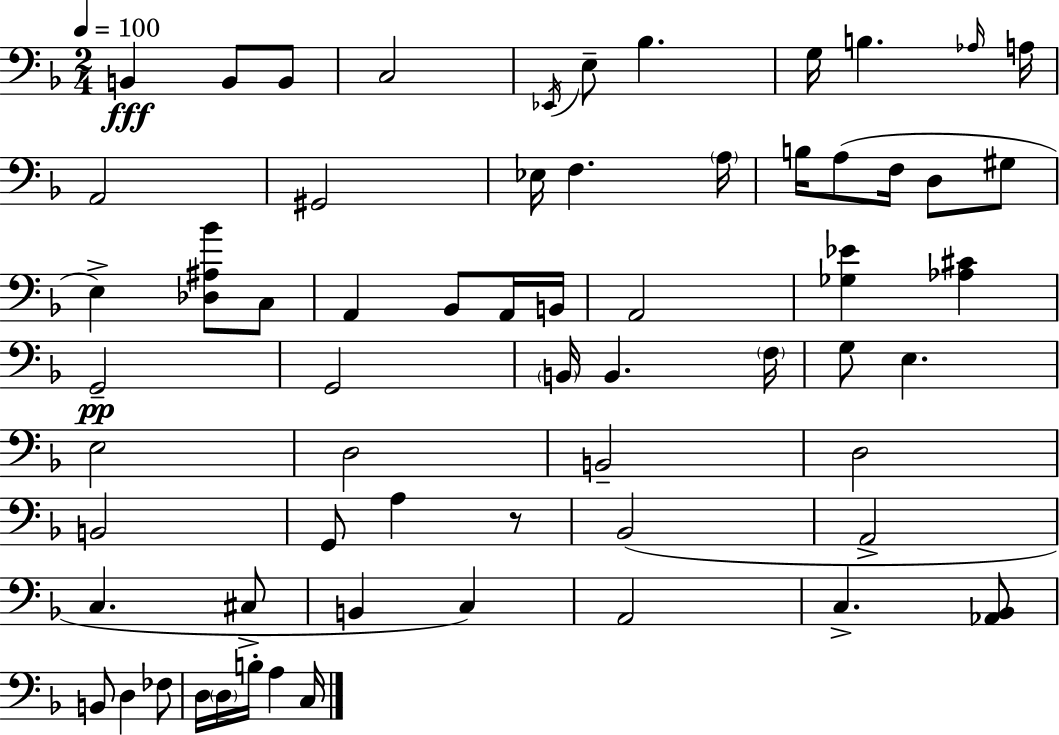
{
  \clef bass
  \numericTimeSignature
  \time 2/4
  \key d \minor
  \tempo 4 = 100
  b,4\fff b,8 b,8 | c2 | \acciaccatura { ees,16 } e8-- bes4. | g16 b4. \grace { aes16 } a16 | \break a,2 | gis,2 | ees16 f4. \parenthesize a16 | b16 a8( f16 d8 gis8 | \break e4->) <des ais bes'>8 c8 | a,4 bes,8 a,16 b,16 | a,2 | <ges ees'>4 <aes cis'>4 | \break g,2--\pp | g,2 | \parenthesize b,16 b,4. \parenthesize f16 | g8 e4. | \break e2 | d2 | b,2-- | d2 | \break b,2 | g,8 a4 r8 | bes,2( | a,2-> | \break c4. cis8-> | b,4 c4) | a,2 | c4.-> <aes, bes,>8 | \break b,8 d4 fes8 | d16 \parenthesize d16 b16-. a4 c16 | \bar "|."
}